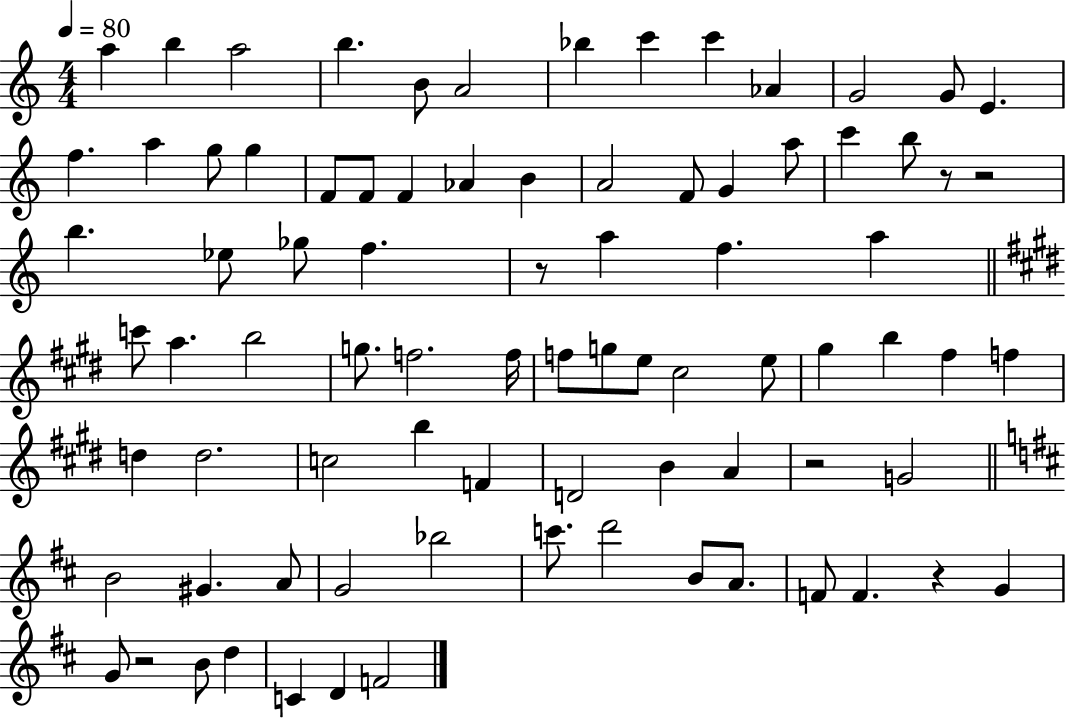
{
  \clef treble
  \numericTimeSignature
  \time 4/4
  \key c \major
  \tempo 4 = 80
  a''4 b''4 a''2 | b''4. b'8 a'2 | bes''4 c'''4 c'''4 aes'4 | g'2 g'8 e'4. | \break f''4. a''4 g''8 g''4 | f'8 f'8 f'4 aes'4 b'4 | a'2 f'8 g'4 a''8 | c'''4 b''8 r8 r2 | \break b''4. ees''8 ges''8 f''4. | r8 a''4 f''4. a''4 | \bar "||" \break \key e \major c'''8 a''4. b''2 | g''8. f''2. f''16 | f''8 g''8 e''8 cis''2 e''8 | gis''4 b''4 fis''4 f''4 | \break d''4 d''2. | c''2 b''4 f'4 | d'2 b'4 a'4 | r2 g'2 | \break \bar "||" \break \key d \major b'2 gis'4. a'8 | g'2 bes''2 | c'''8. d'''2 b'8 a'8. | f'8 f'4. r4 g'4 | \break g'8 r2 b'8 d''4 | c'4 d'4 f'2 | \bar "|."
}